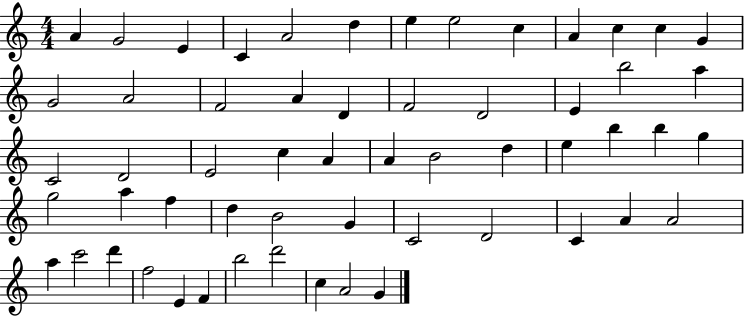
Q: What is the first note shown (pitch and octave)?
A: A4